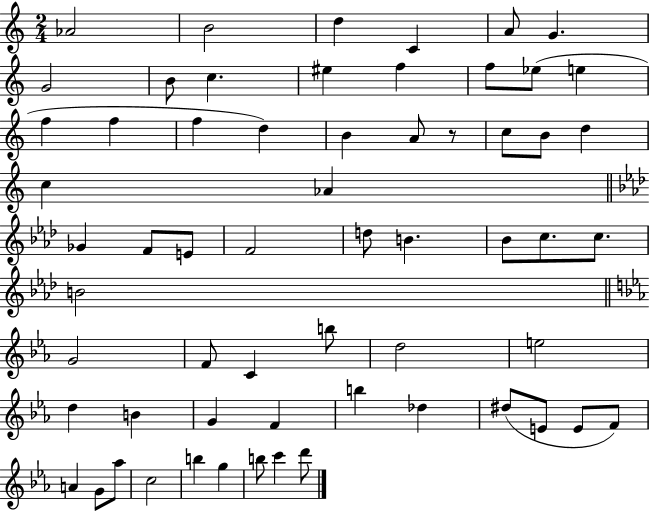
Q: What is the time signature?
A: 2/4